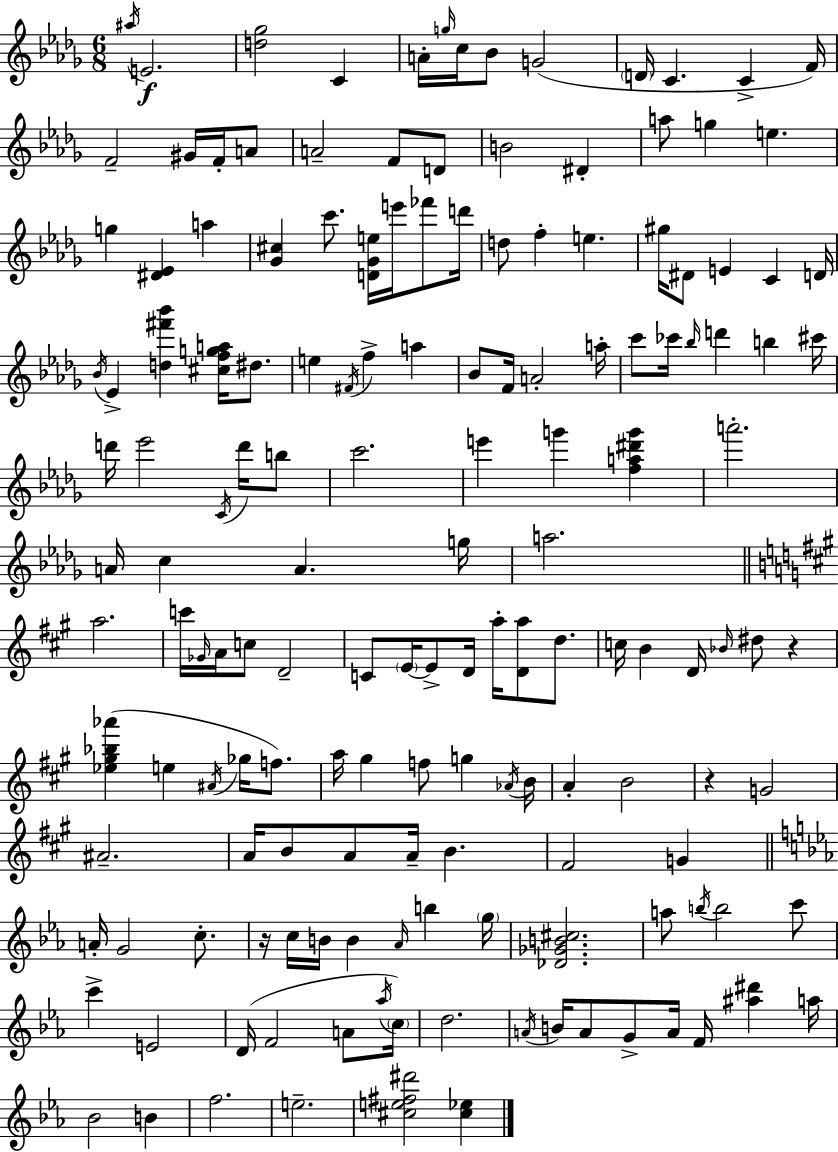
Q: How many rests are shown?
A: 3